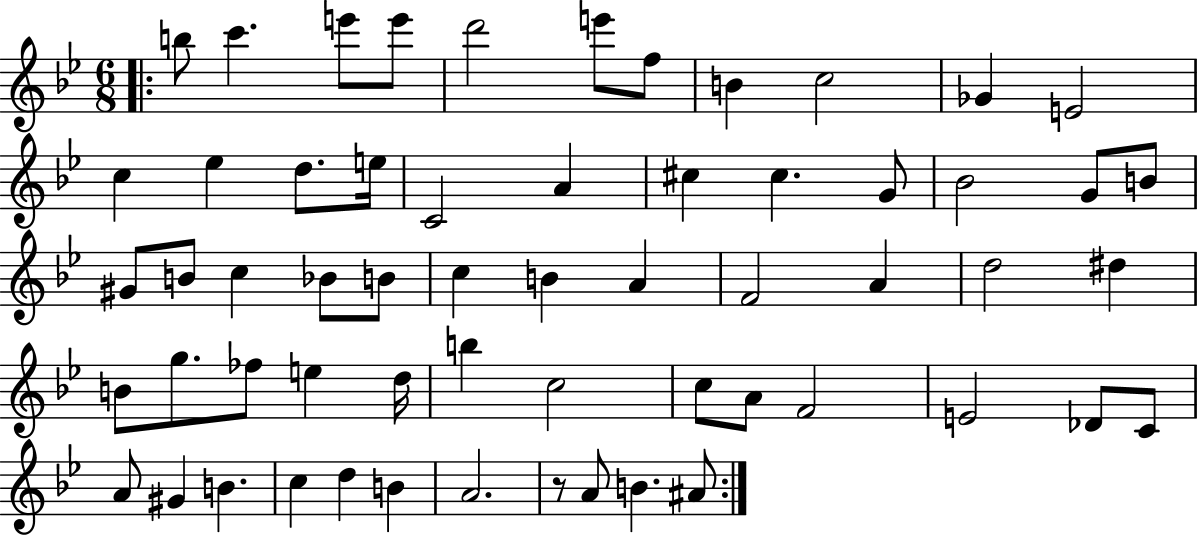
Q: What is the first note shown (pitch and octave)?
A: B5